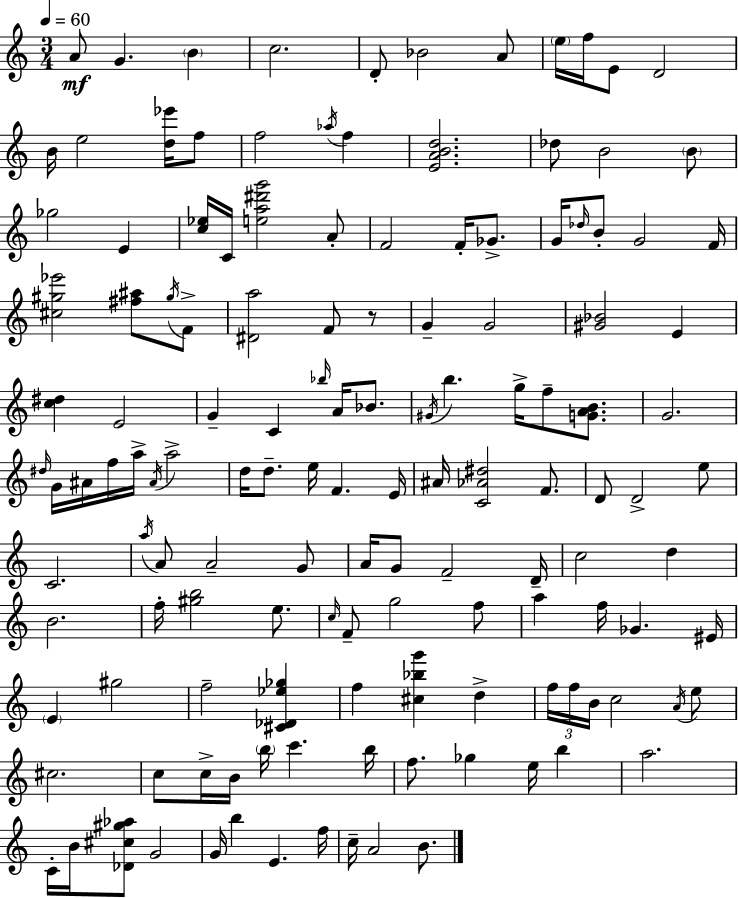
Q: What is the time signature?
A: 3/4